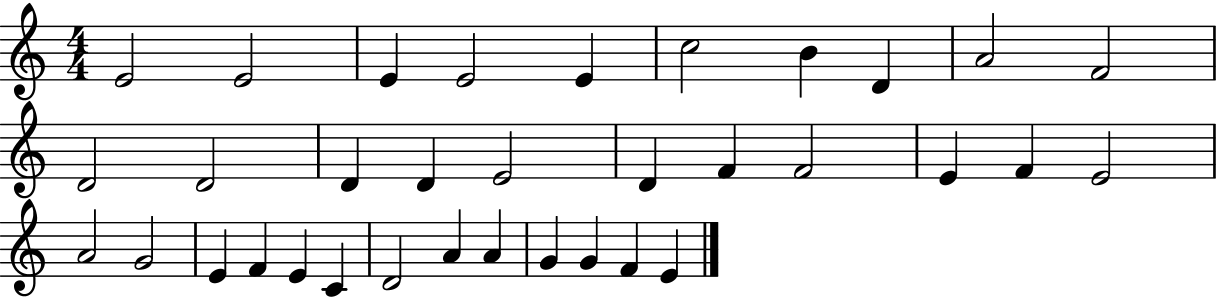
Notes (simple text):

E4/h E4/h E4/q E4/h E4/q C5/h B4/q D4/q A4/h F4/h D4/h D4/h D4/q D4/q E4/h D4/q F4/q F4/h E4/q F4/q E4/h A4/h G4/h E4/q F4/q E4/q C4/q D4/h A4/q A4/q G4/q G4/q F4/q E4/q